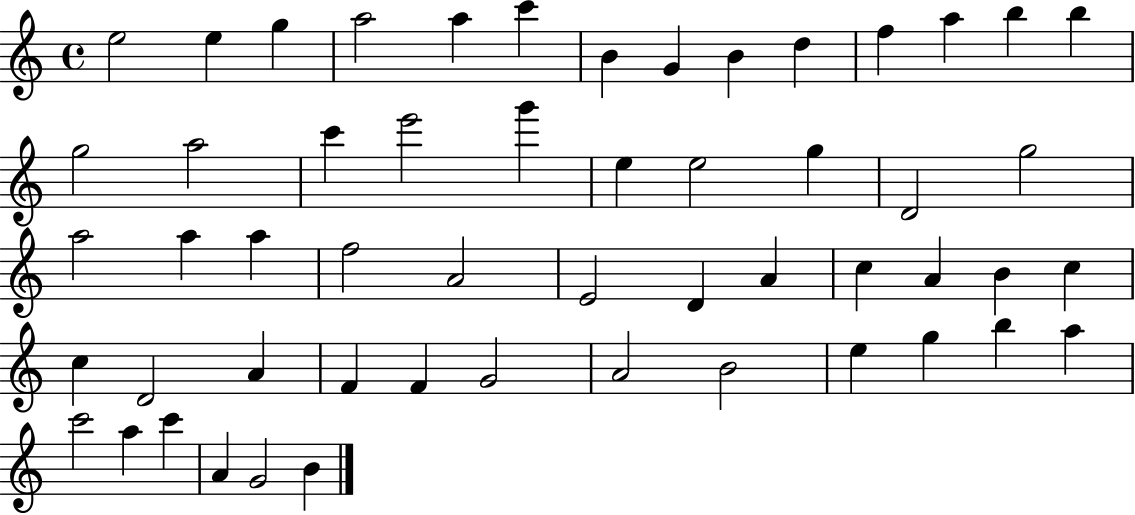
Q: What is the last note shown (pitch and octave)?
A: B4